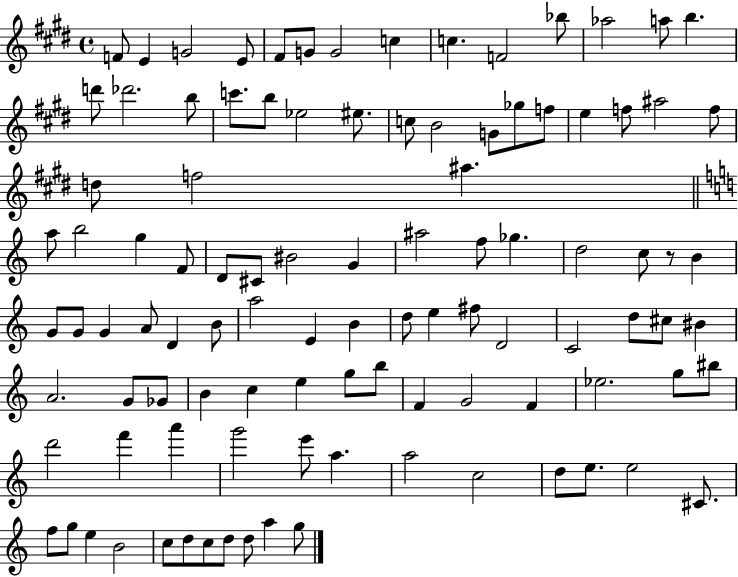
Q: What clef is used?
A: treble